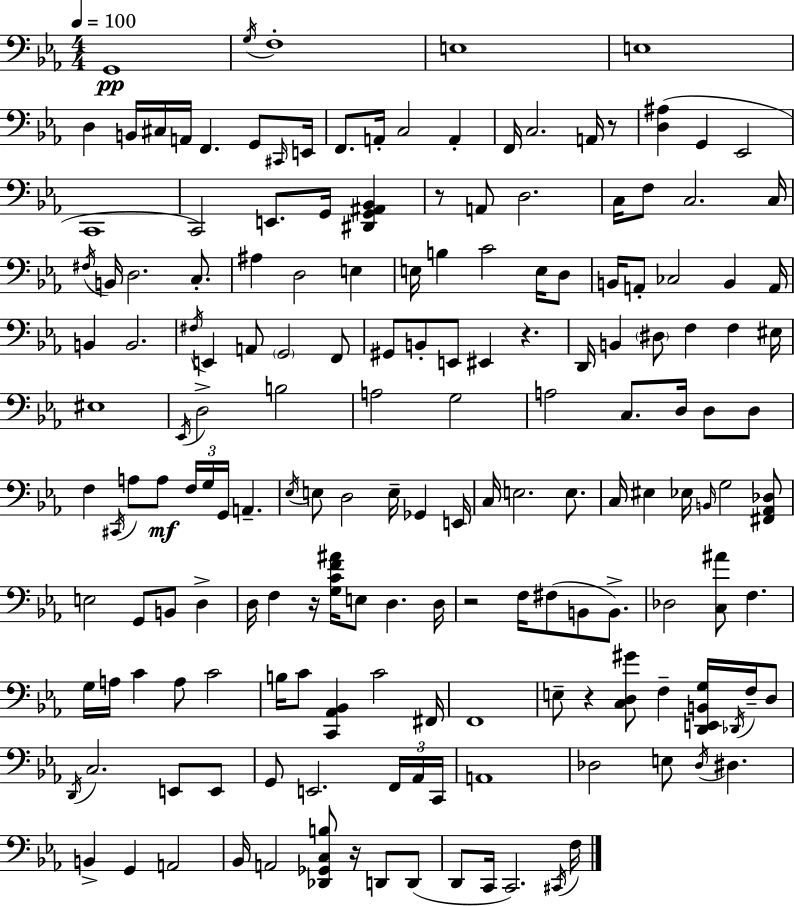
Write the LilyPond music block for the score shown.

{
  \clef bass
  \numericTimeSignature
  \time 4/4
  \key c \minor
  \tempo 4 = 100
  g,1\pp | \acciaccatura { g16 } f1-. | e1 | e1 | \break d4 b,16 cis16 a,16 f,4. g,8 \grace { cis,16 } e,16 | f,8. a,16-. c2 a,4-. | f,16 c2. a,16 r8 | <d ais>4( g,4 ees,2 | \break c,1 | c,2) e,8. g,16 <dis, g, ais, bes,>4 | r8 a,8 d2. | c16 f8 c2. c16 | \break \acciaccatura { fis16 } b,16 d2. c8.-. | ais4 d2 e4 | e16 b4 c'2 e16 d8 | b,16 a,8-. ces2 b,4 a,16 | \break b,4 b,2. | \acciaccatura { fis16 } e,4 a,8 \parenthesize g,2 f,8 | gis,8 b,8-. e,8 eis,4 r4. | d,16 b,4 \parenthesize dis8 f4 f4 eis16 | \break eis1 | \acciaccatura { ees,16 } d2-> b2 | a2 g2 | a2 c8. d16 d8 d8 | \break f4 \acciaccatura { cis,16 } a8 a8\mf \tuplet 3/2 { f16 g16 g,16 } a,4.-- | \acciaccatura { ees16 } e8 d2 e16-- ges,4 e,16 | c16 e2. e8. | c16 eis4 ees16 \grace { b,16 } g2 <fis, aes, des>8 | \break e2 g,8 b,8 d4-> | d16 f4 r16 <g c' f' ais'>16 e8 d4. d16 | r2 f16 fis8( b,8 b,8.->) | des2 <c ais'>8 f4. | \break g16 a16 c'4 a8 c'2 | b16 c'8 <c, aes, bes,>4 c'2 fis,16 | f,1 | e8-- r4 <c d gis'>8 f4-- <d, e, b, g>16 \acciaccatura { des,16 } f16-- d8 | \break \acciaccatura { d,16 } c2. e,8 e,8 | g,8 e,2. \tuplet 3/2 { f,16 aes,16 c,16 } | a,1 | des2 e8 \acciaccatura { des16 } dis4. | \break b,4-> g,4 a,2 | bes,16 a,2 <des, ges, c b>8 r16 d,8 d,8( | d,8 c,16 c,2.) \acciaccatura { cis,16 } f16 | \bar "|."
}